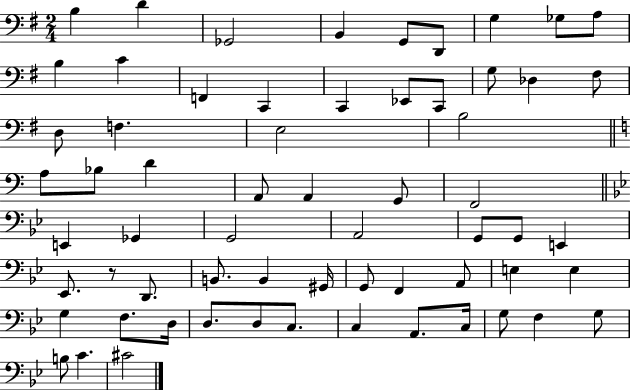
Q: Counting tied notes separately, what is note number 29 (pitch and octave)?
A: G2